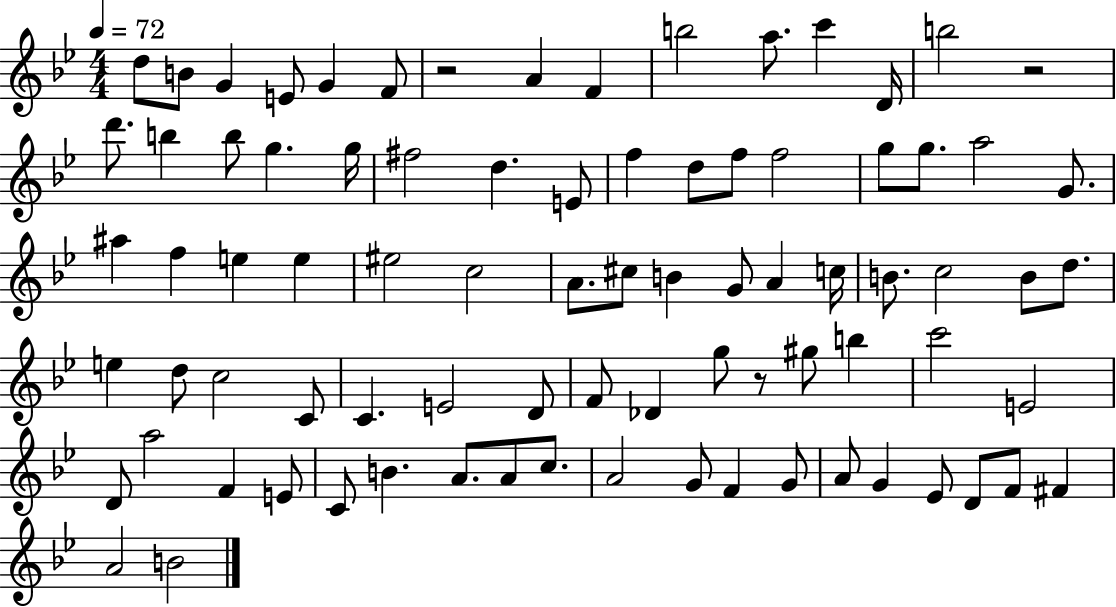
{
  \clef treble
  \numericTimeSignature
  \time 4/4
  \key bes \major
  \tempo 4 = 72
  d''8 b'8 g'4 e'8 g'4 f'8 | r2 a'4 f'4 | b''2 a''8. c'''4 d'16 | b''2 r2 | \break d'''8. b''4 b''8 g''4. g''16 | fis''2 d''4. e'8 | f''4 d''8 f''8 f''2 | g''8 g''8. a''2 g'8. | \break ais''4 f''4 e''4 e''4 | eis''2 c''2 | a'8. cis''8 b'4 g'8 a'4 c''16 | b'8. c''2 b'8 d''8. | \break e''4 d''8 c''2 c'8 | c'4. e'2 d'8 | f'8 des'4 g''8 r8 gis''8 b''4 | c'''2 e'2 | \break d'8 a''2 f'4 e'8 | c'8 b'4. a'8. a'8 c''8. | a'2 g'8 f'4 g'8 | a'8 g'4 ees'8 d'8 f'8 fis'4 | \break a'2 b'2 | \bar "|."
}